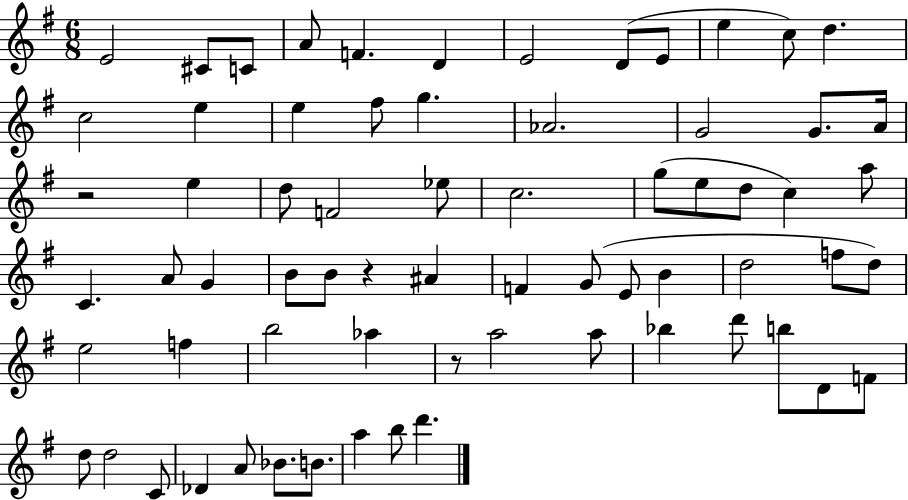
X:1
T:
M:6/8
L:1/8
K:G
E4 ^C =C | A =F3 D2 | E4 (D E | e2 c) d3 |
c4 e2 | e2 f g3 | _A6 | G4 G3/2 A/2 |
z4 e2 | d =F4 _e | c6 | (g e d c2) a |
C3 A G2 | B B z2 ^A2 | =F2 (G E B2 | d4 =f d) |
e4 =f2 | b4 _a2 | z a4 a | _b2 d' =b D =F |
d d4 C | _D2 A _B3/2 =B3/2 | a2 b d'3 |]